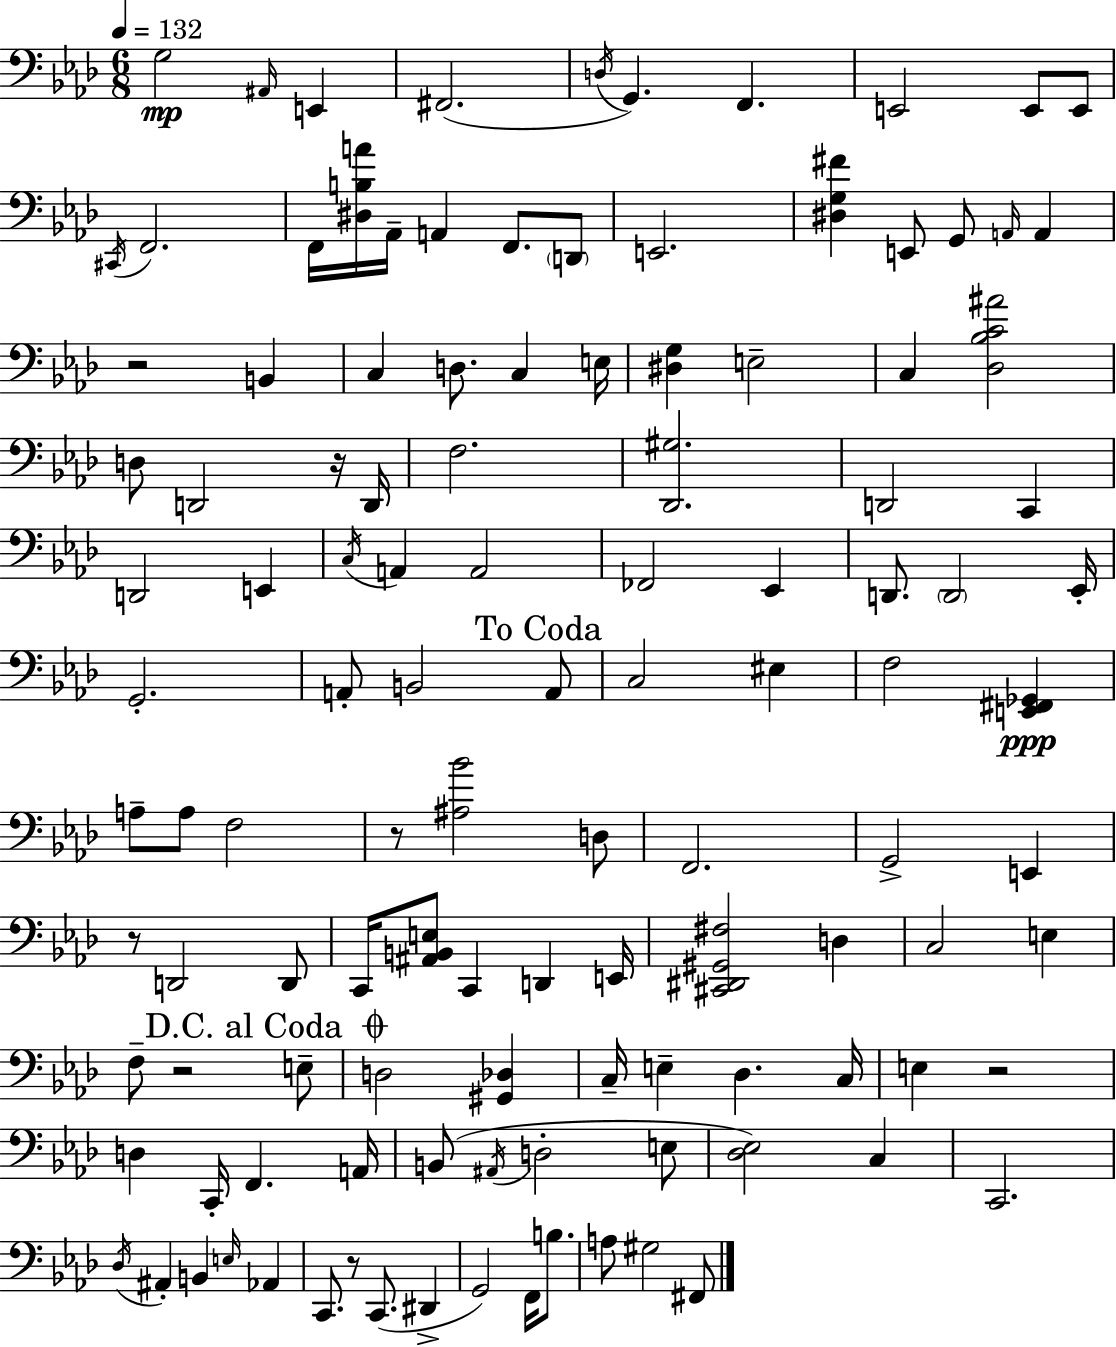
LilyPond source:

{
  \clef bass
  \numericTimeSignature
  \time 6/8
  \key f \minor
  \tempo 4 = 132
  g2\mp \grace { ais,16 } e,4 | fis,2.( | \acciaccatura { d16 } g,4.) f,4. | e,2 e,8 e,8 | \break \acciaccatura { cis,16 } f,2. | f,16 <dis b a'>16 aes,16-- a,4 f,8. \parenthesize d,8 | e,2. | <dis g fis'>4 e,8 g,8 \grace { a,16 } a,4 | \break r2 b,4 | c4 d8. c4 e16 | <dis g>4 e2-- | c4 <des bes c' ais'>2 | \break d8 d,2 r16 d,16 | f2. | <des, gis>2. | d,2 c,4 | \break d,2 e,4 | \acciaccatura { c16 } a,4 a,2 | fes,2 ees,4 | d,8. \parenthesize d,2 ees,16-. | \break g,2.-. | a,8-. b,2 a,8 | \once \override Score.RehearsalMark.break-visibility = #begin-of-line-invisible \once \override Score.RehearsalMark.self-alignment-X = #RIGHT \mark "To Coda" c2 eis4 | f2 <e, fis, ges,>4\ppp | \break a8-- a8 f2 | r8 <ais bes'>2 d8 | f,2. | g,2-> e,4 | \break r8 d,2 d,8 | c,16 <ais, b, e>8 c,4 d,4 e,16 | <cis, dis, gis, fis>2 d4 | c2 e4 | \break f8-- r2 e8-- | \once \override Score.RehearsalMark.break-visibility = #begin-of-line-invisible \once \override Score.RehearsalMark.self-alignment-X = #RIGHT \mark "D.C. al Coda" <>^\markup { \musicglyph "scripts.coda" } d2 <gis, des>4 | c16-- e4-- des4. c16 | e4 r2 | \break d4 c,16-. f,4. a,16 | b,8( \acciaccatura { ais,16 } d2-. e8 | <des ees>2) c4 | c,2. | \break \acciaccatura { des16 } ais,4-. b,4 \grace { e16 } aes,4 | c,8. r8 c,8.( dis,4-> | g,2) f,16 b8. | a8 gis2 fis,8 | \break \bar "|."
}